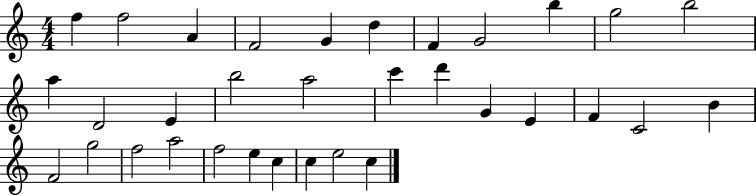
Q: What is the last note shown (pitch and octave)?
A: C5